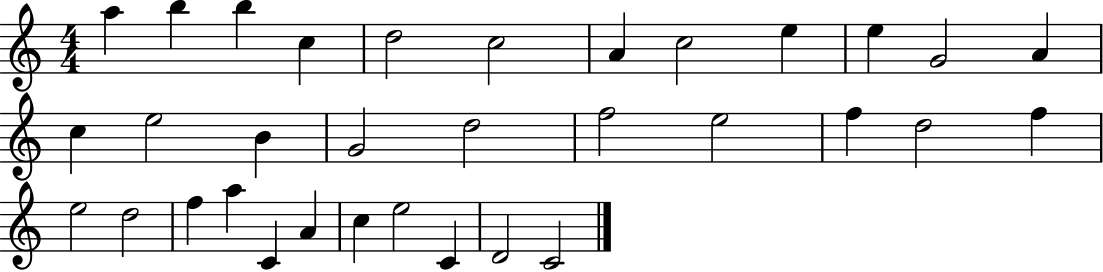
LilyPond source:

{
  \clef treble
  \numericTimeSignature
  \time 4/4
  \key c \major
  a''4 b''4 b''4 c''4 | d''2 c''2 | a'4 c''2 e''4 | e''4 g'2 a'4 | \break c''4 e''2 b'4 | g'2 d''2 | f''2 e''2 | f''4 d''2 f''4 | \break e''2 d''2 | f''4 a''4 c'4 a'4 | c''4 e''2 c'4 | d'2 c'2 | \break \bar "|."
}